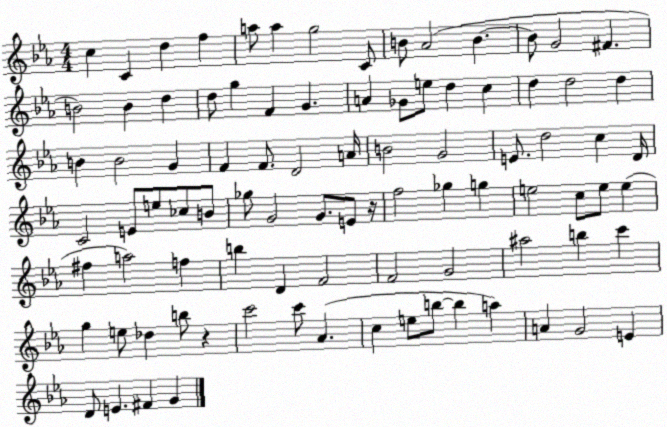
X:1
T:
M:4/4
L:1/8
K:Eb
c2 C2 d2 f2 | =a =a2 g4 C | =B (A4 =B3- | =B G4 ^F3 |
=B4) =B2 d2 | d g2 F2 G3 | =A2 _G =e d2 c2 | d2 d4 d2 |
=B2 =B4 G2 | F2 F3/2 D4 =A/2 | =B4 G4 | =E3/2 d4 c2 D/2 |
C4 =E =e _c =B | _g =G4 =G3/2 =E z/2 | f4 _g2 =g2 | =e4 c =e (=e2 |
^f2 =a4) =f2 | =b2 D2 F4 | F4 G4 | ^a4 =b2 c'2 |
g2 =e _d2 =b z2 | c'4 c' (A3 | c2 =e =b- =b2 =a2) | =A2 G4 =E2 |
D =E3 ^F2 G2 |]